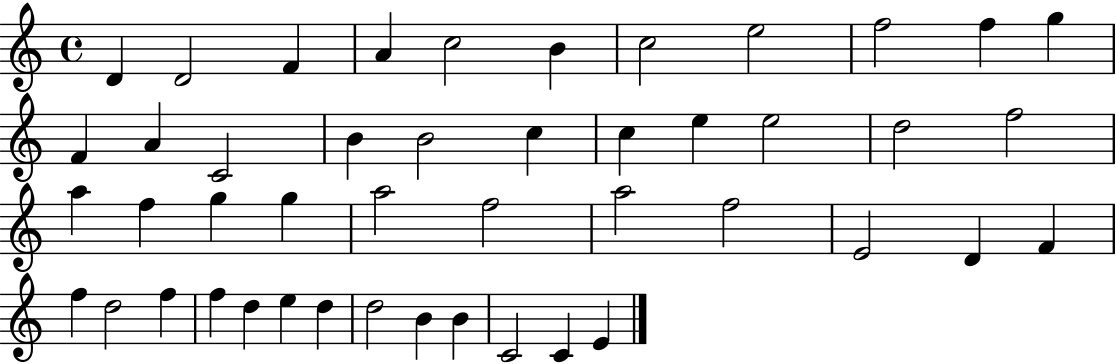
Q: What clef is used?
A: treble